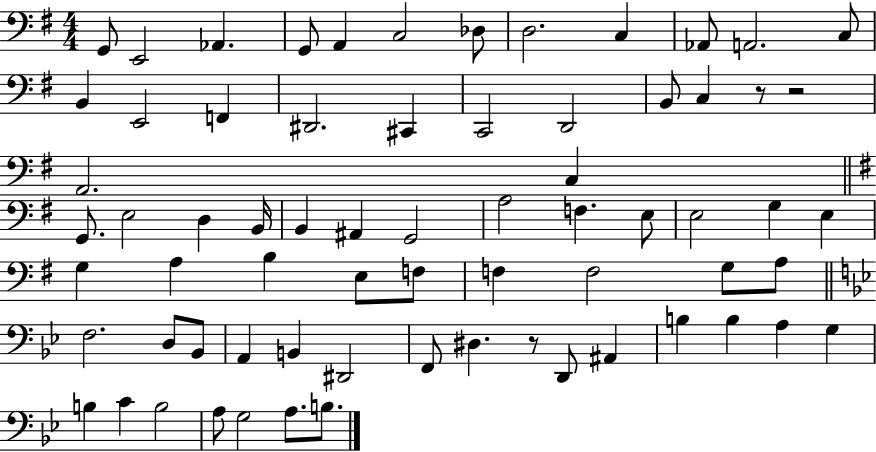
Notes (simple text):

G2/e E2/h Ab2/q. G2/e A2/q C3/h Db3/e D3/h. C3/q Ab2/e A2/h. C3/e B2/q E2/h F2/q D#2/h. C#2/q C2/h D2/h B2/e C3/q R/e R/h A2/h. C3/q G2/e. E3/h D3/q B2/s B2/q A#2/q G2/h A3/h F3/q. E3/e E3/h G3/q E3/q G3/q A3/q B3/q E3/e F3/e F3/q F3/h G3/e A3/e F3/h. D3/e Bb2/e A2/q B2/q D#2/h F2/e D#3/q. R/e D2/e A#2/q B3/q B3/q A3/q G3/q B3/q C4/q B3/h A3/e G3/h A3/e. B3/e.